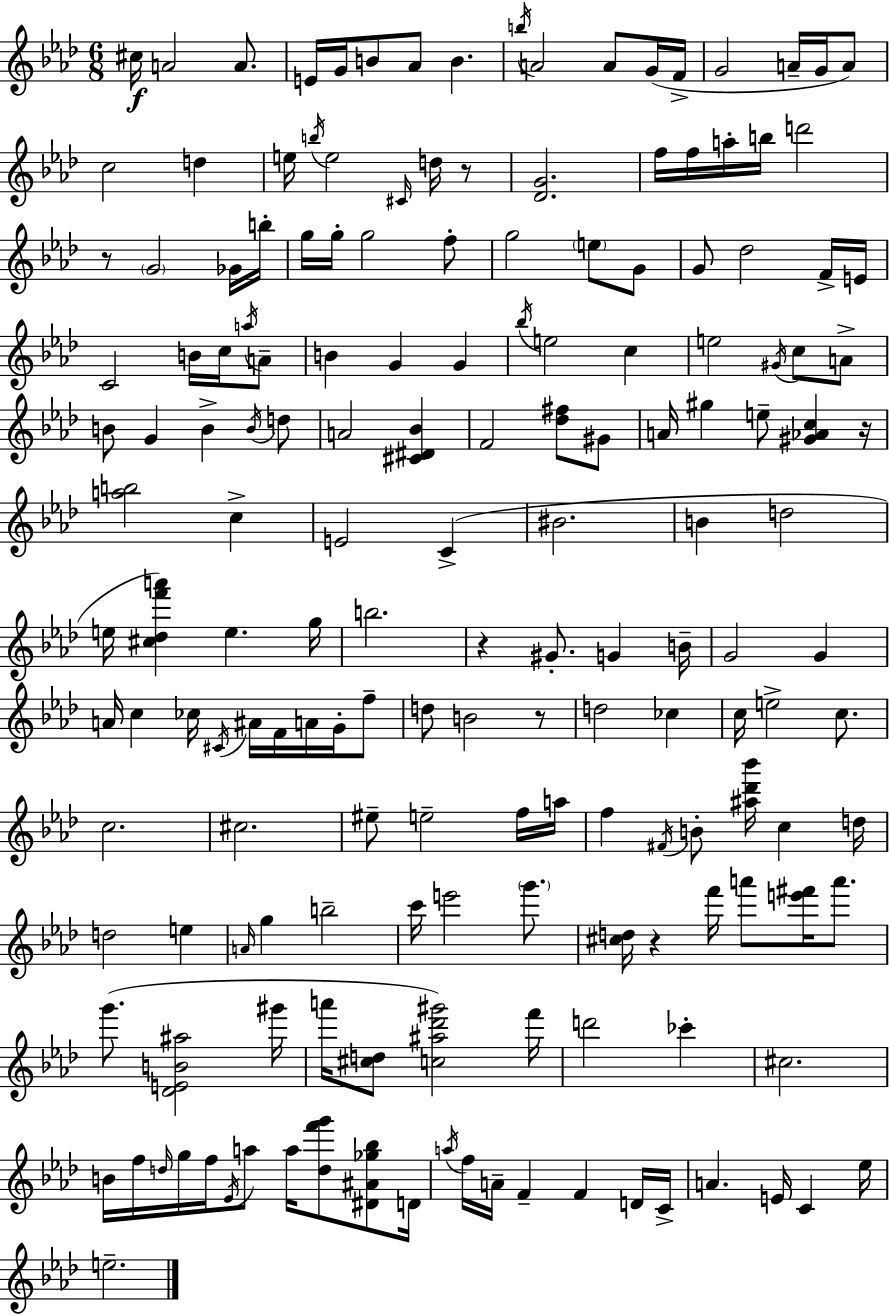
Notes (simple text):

C#5/s A4/h A4/e. E4/s G4/s B4/e Ab4/e B4/q. {B5/s} A4/h A4/e G4/s F4/s G4/h A4/s G4/s A4/e C5/h D5/q E5/s {B5/s} E5/h {C#4/s} D5/s R/e [Db4,G4]/h. F5/s F5/s A5/s B5/s D6/h R/e G4/h Gb4/s B5/s G5/s G5/s G5/h F5/e G5/h E5/e G4/e G4/e Db5/h F4/s E4/s C4/h B4/s C5/s {A5/s} A4/e B4/q G4/q G4/q {Bb5/s} E5/h C5/q E5/h {G#4/s} C5/e A4/e B4/e G4/q B4/q {B4/s} D5/e A4/h [C#4,D#4,Bb4]/q F4/h [Db5,F#5]/e G#4/e A4/s G#5/q E5/e [G#4,Ab4,C5]/q R/s [A5,B5]/h C5/q E4/h C4/q B#4/h. B4/q D5/h E5/s [C#5,Db5,F6,A6]/q E5/q. G5/s B5/h. R/q G#4/e. G4/q B4/s G4/h G4/q A4/s C5/q Cb5/s {C#4/s} A#4/s F4/s A4/s G4/s F5/e D5/e B4/h R/e D5/h Cb5/q C5/s E5/h C5/e. C5/h. C#5/h. E#5/e E5/h F5/s A5/s F5/q {F#4/s} B4/e [A#5,Db6,Bb6]/s C5/q D5/s D5/h E5/q {A4/s} G5/q B5/h C6/s E6/h G6/e. [C#5,D5]/s R/q F6/s A6/e [E6,F#6]/s A6/e. G6/e. [Db4,E4,B4,A#5]/h G#6/s A6/s [C#5,D5]/e [C5,A#5,Db6,G#6]/h F6/s D6/h Cb6/q C#5/h. B4/s F5/s {D5/s} G5/s F5/s {Eb4/s} A5/e A5/s [D5,F6,G6]/e [D#4,A#4,Gb5,Bb5]/e D4/s {A5/s} F5/s A4/s F4/q F4/q D4/s C4/s A4/q. E4/s C4/q Eb5/s E5/h.